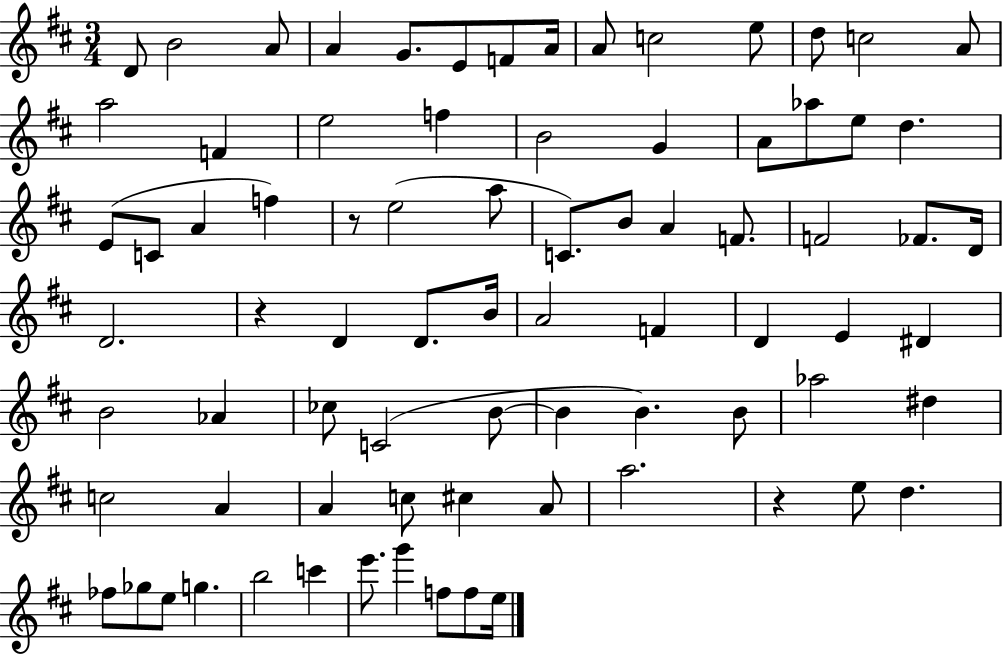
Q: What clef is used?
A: treble